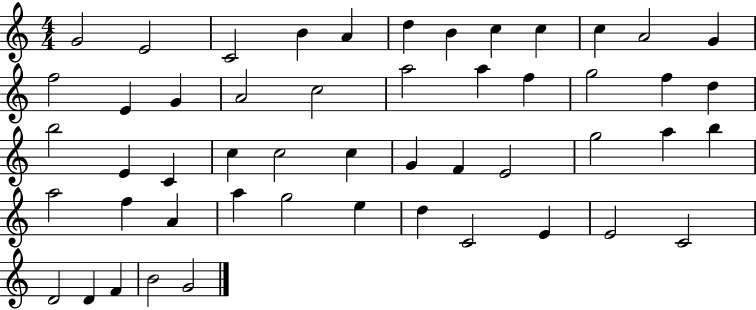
{
  \clef treble
  \numericTimeSignature
  \time 4/4
  \key c \major
  g'2 e'2 | c'2 b'4 a'4 | d''4 b'4 c''4 c''4 | c''4 a'2 g'4 | \break f''2 e'4 g'4 | a'2 c''2 | a''2 a''4 f''4 | g''2 f''4 d''4 | \break b''2 e'4 c'4 | c''4 c''2 c''4 | g'4 f'4 e'2 | g''2 a''4 b''4 | \break a''2 f''4 a'4 | a''4 g''2 e''4 | d''4 c'2 e'4 | e'2 c'2 | \break d'2 d'4 f'4 | b'2 g'2 | \bar "|."
}